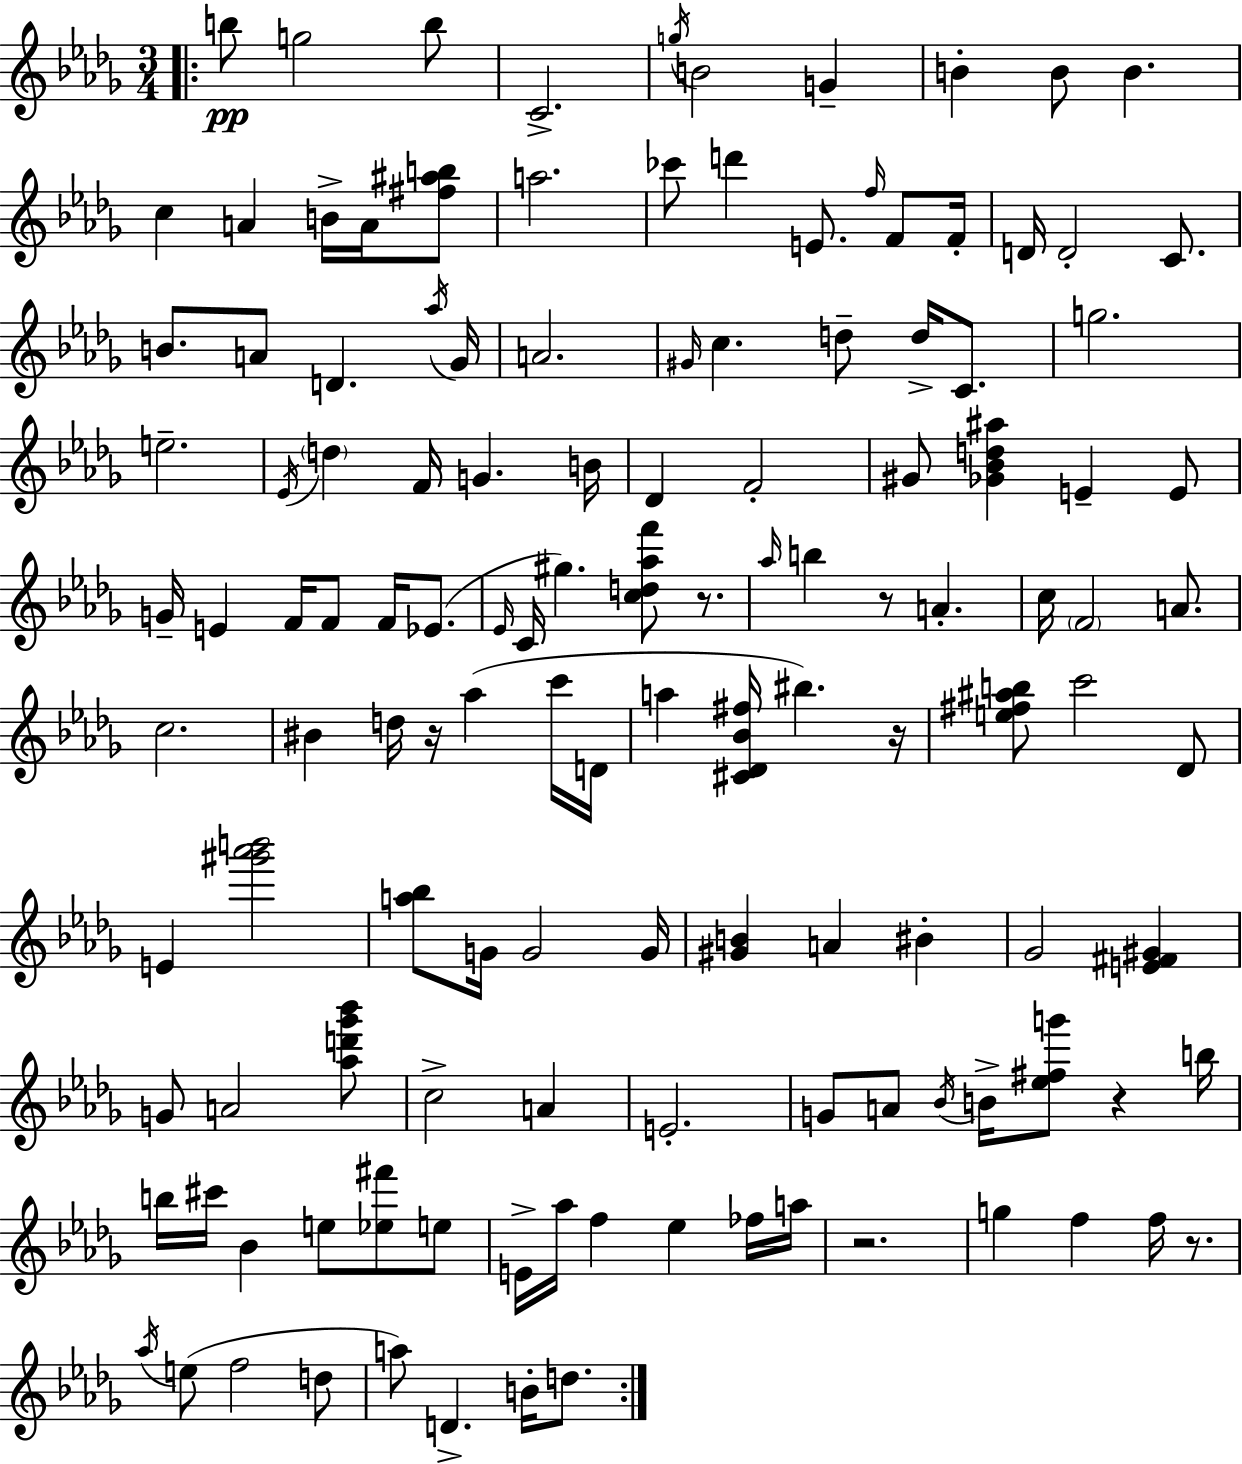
{
  \clef treble
  \numericTimeSignature
  \time 3/4
  \key bes \minor
  \repeat volta 2 { \bar ".|:" b''8\pp g''2 b''8 | c'2.-> | \acciaccatura { g''16 } b'2 g'4-- | b'4-. b'8 b'4. | \break c''4 a'4 b'16-> a'16 <fis'' ais'' b''>8 | a''2. | ces'''8 d'''4 e'8. \grace { f''16 } f'8 f'16-. | d'16 d'2-. c'8. | \break b'8. a'8 d'4. \acciaccatura { aes''16 } ges'16 | a'2. | \grace { gis'16 } c''4. d''8-- d''16-> c'8. | g''2. | \break e''2.-- | \acciaccatura { ees'16 } \parenthesize d''4 f'16 g'4. b'16 | des'4 f'2-. | gis'8 <ges' bes' d'' ais''>4 e'4-- e'8 | \break g'16-- e'4 f'16 f'8 f'16 ees'8.( | \grace { ees'16 } c'16 gis''4.) <c'' d'' aes'' f'''>8 r8. | \grace { aes''16 } b''4 r8 a'4.-. | c''16 \parenthesize f'2 a'8. | \break c''2. | bis'4 d''16 r16 aes''4( c'''16 d'16 | a''4 <cis' des' bes' fis''>16 bis''4.) r16 | <e'' fis'' ais'' b''>8 c'''2 des'8 | \break e'4 <gis''' aes''' b'''>2 | <a'' bes''>8 g'16 g'2 g'16 | <gis' b'>4 a'4 bis'4-. | ges'2 <e' fis' gis'>4 | \break g'8 a'2 <aes'' d''' ges''' bes'''>8 | c''2-> a'4 | e'2.-. | g'8 a'8 \acciaccatura { bes'16 } b'16-> <ees'' fis'' g'''>8 r4 b''16 | \break b''16 cis'''16 bes'4 e''8 <ees'' fis'''>8 e''8 | e'16-> aes''16 f''4 ees''4 fes''16 a''16 | r2. | g''4 f''4 f''16 r8. | \break \acciaccatura { aes''16 }( e''8 f''2 d''8 | a''8) d'4.-> b'16-. d''8. | }
}